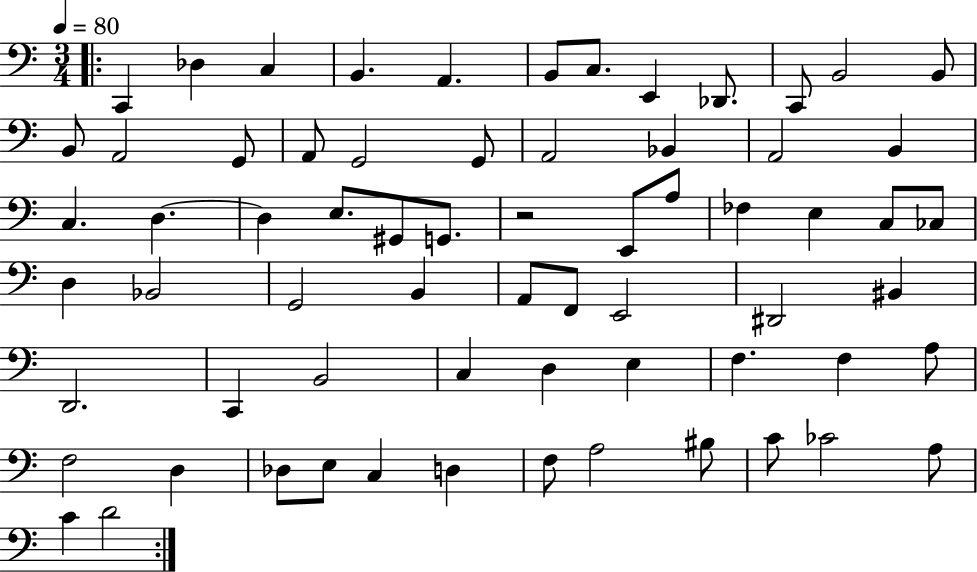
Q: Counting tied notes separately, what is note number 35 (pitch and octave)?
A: D3